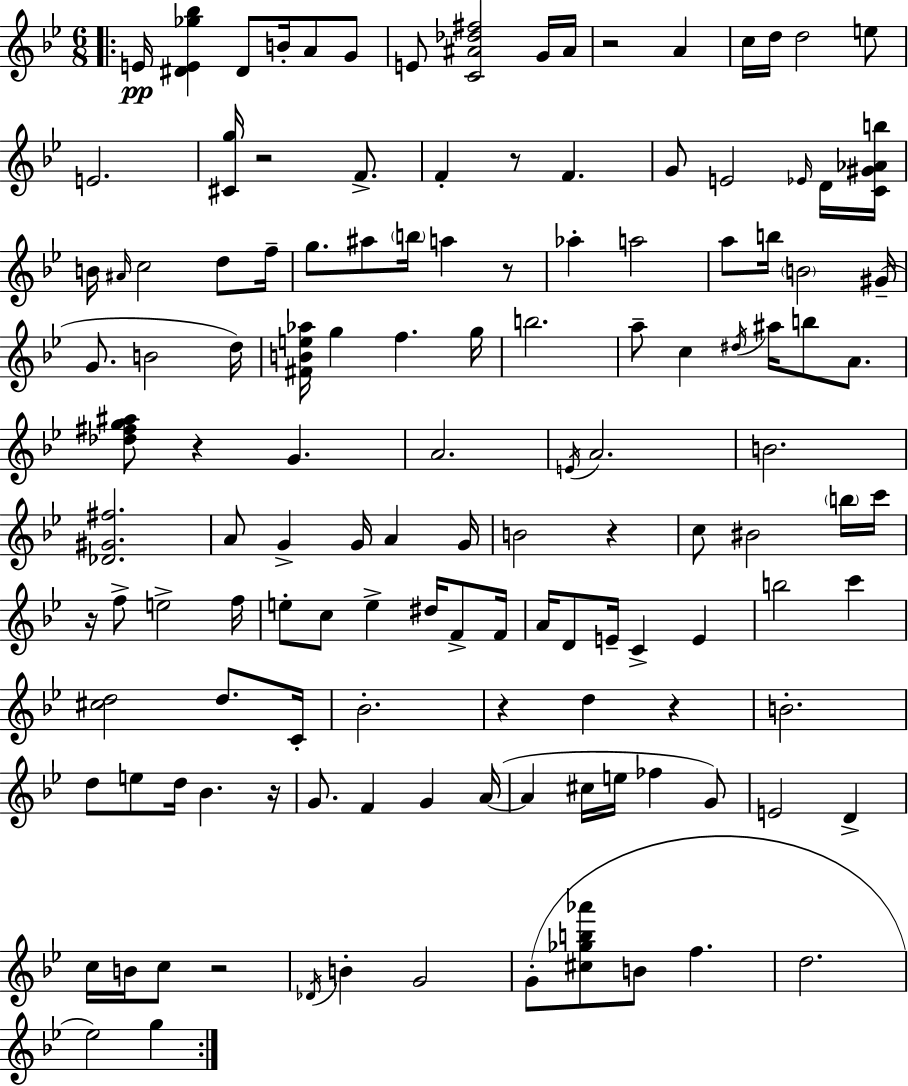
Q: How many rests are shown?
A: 11